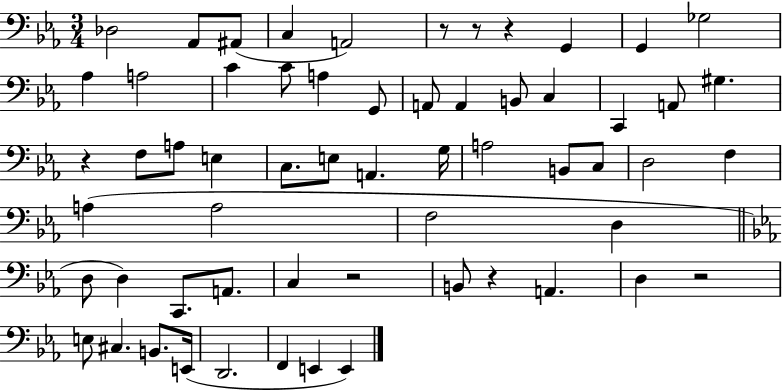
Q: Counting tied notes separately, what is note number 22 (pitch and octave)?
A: F3